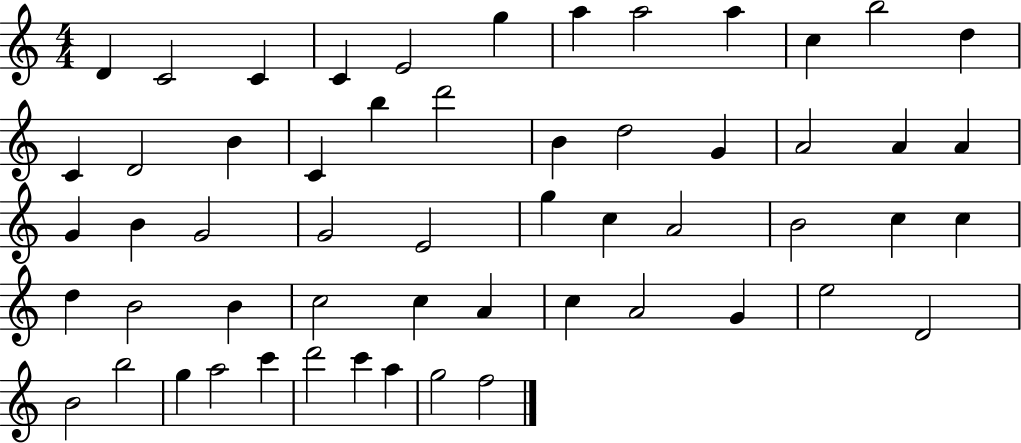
X:1
T:
M:4/4
L:1/8
K:C
D2 C4 C2 | C2 E4 g2 | a2 a4 a2 | c2 b4 d2 |
C2 D4 B2 | C2 b2 d'4 | B2 d4 G2 | A4 A2 A2 |
G2 B2 G4 | G4 E4 | g2 c2 A4 | B4 c2 c2 |
d2 B4 B2 | c4 c2 A2 | c2 A4 G2 | e4 D4 |
B4 b4 | g2 a4 c'2 | d'4 c'2 a2 | g4 f4 |]